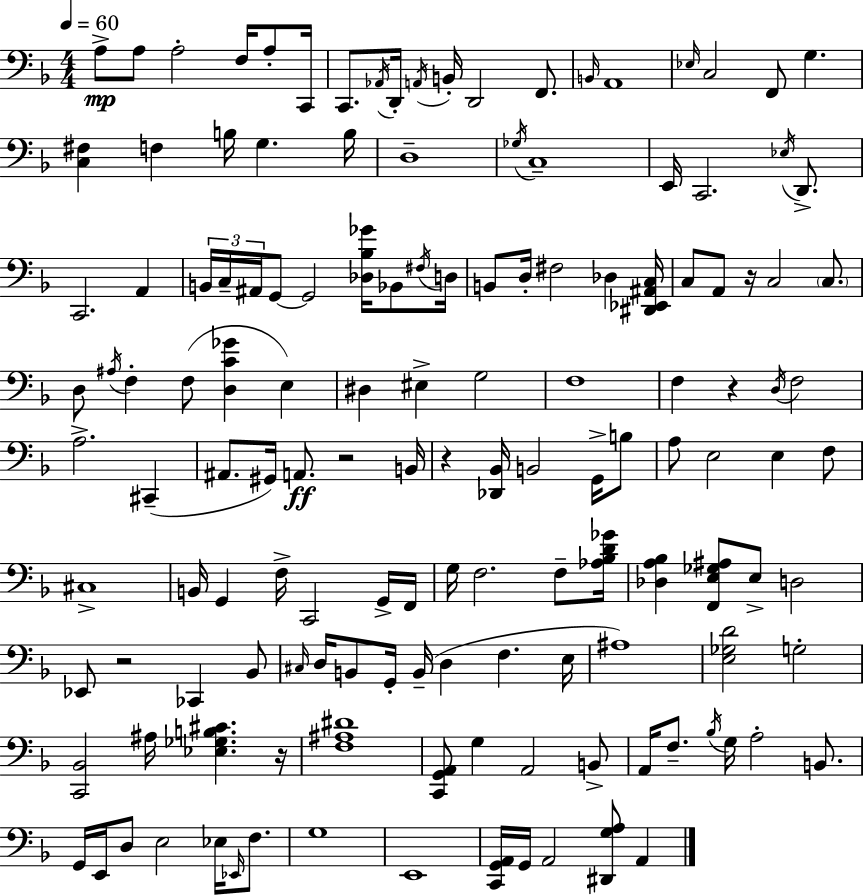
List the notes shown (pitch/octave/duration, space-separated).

A3/e A3/e A3/h F3/s A3/e C2/s C2/e. {Ab2/s} D2/s {A2/s} B2/s D2/h F2/e. {B2/s} A2/w {Eb3/s} C3/h F2/e G3/q. [C3,F#3]/q F3/q B3/s G3/q. B3/s D3/w {Gb3/s} C3/w E2/s C2/h. {Eb3/s} D2/e. C2/h. A2/q 3(B2/s C3/s A#2/s) G2/e G2/h [Db3,Bb3,Gb4]/s Bb2/e {F#3/s} D3/s B2/e D3/s F#3/h Db3/q [D#2,Eb2,A#2,C3]/s C3/e A2/e R/s C3/h C3/e. D3/e {A#3/s} F3/q F3/e [D3,C4,Gb4]/q E3/q D#3/q E#3/q G3/h F3/w F3/q R/q {D3/s} F3/h A3/h. C#2/q A#2/e. G#2/s A2/e. R/h B2/s R/q [Db2,Bb2]/s B2/h G2/s B3/e A3/e E3/h E3/q F3/e C#3/w B2/s G2/q F3/s C2/h G2/s F2/s G3/s F3/h. F3/e [Ab3,Bb3,D4,Gb4]/s [Db3,A3,Bb3]/q [F2,E3,Gb3,A#3]/e E3/e D3/h Eb2/e R/h Cb2/q Bb2/e {C#3/s} D3/s B2/e G2/s B2/s D3/q F3/q. E3/s A#3/w [E3,Gb3,D4]/h G3/h [C2,Bb2]/h A#3/s [Eb3,Gb3,B3,C#4]/q. R/s [F3,A#3,D#4]/w [C2,G2,A2]/e G3/q A2/h B2/e A2/s F3/e. {Bb3/s} G3/s A3/h B2/e. G2/s E2/s D3/e E3/h Eb3/s {Eb2/s} F3/e. G3/w E2/w [C2,G2,A2]/s G2/s A2/h [D#2,G3,A3]/e A2/q